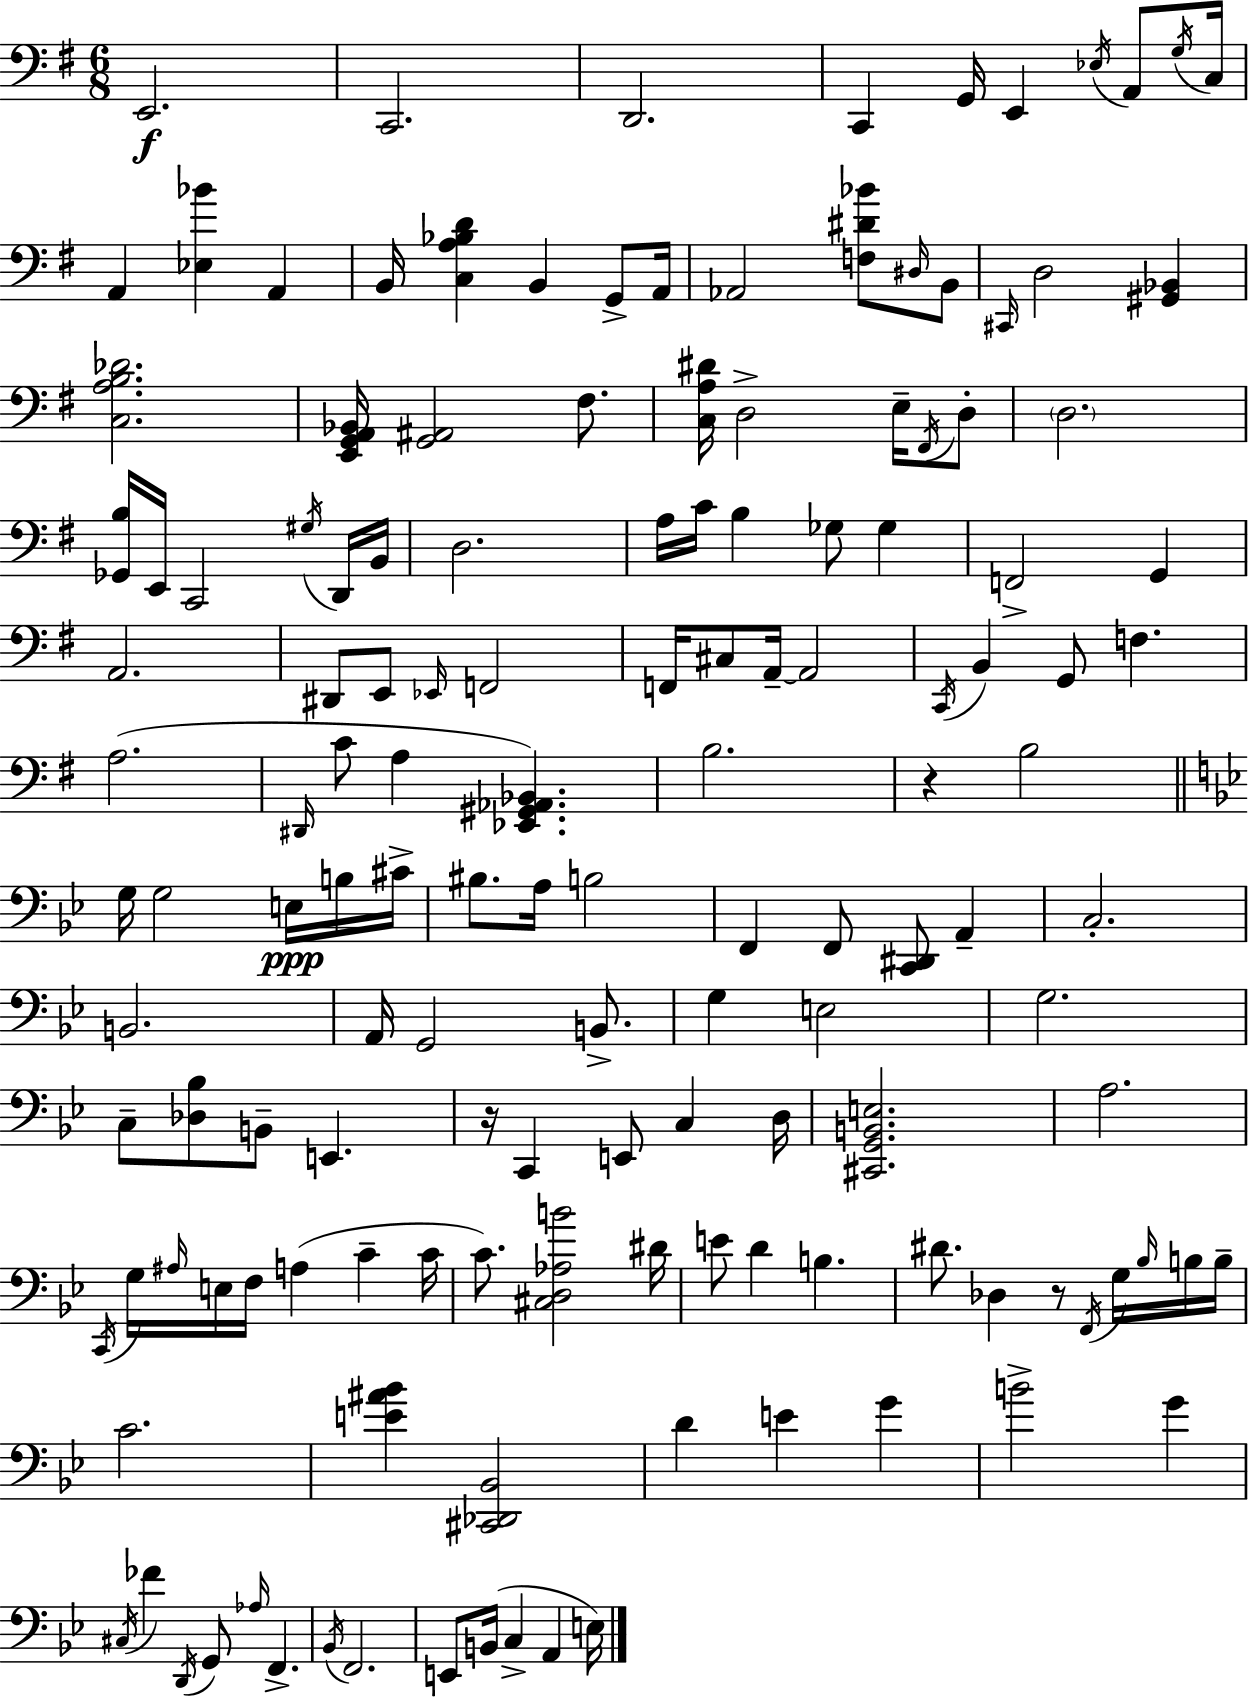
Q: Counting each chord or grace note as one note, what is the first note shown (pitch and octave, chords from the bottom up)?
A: E2